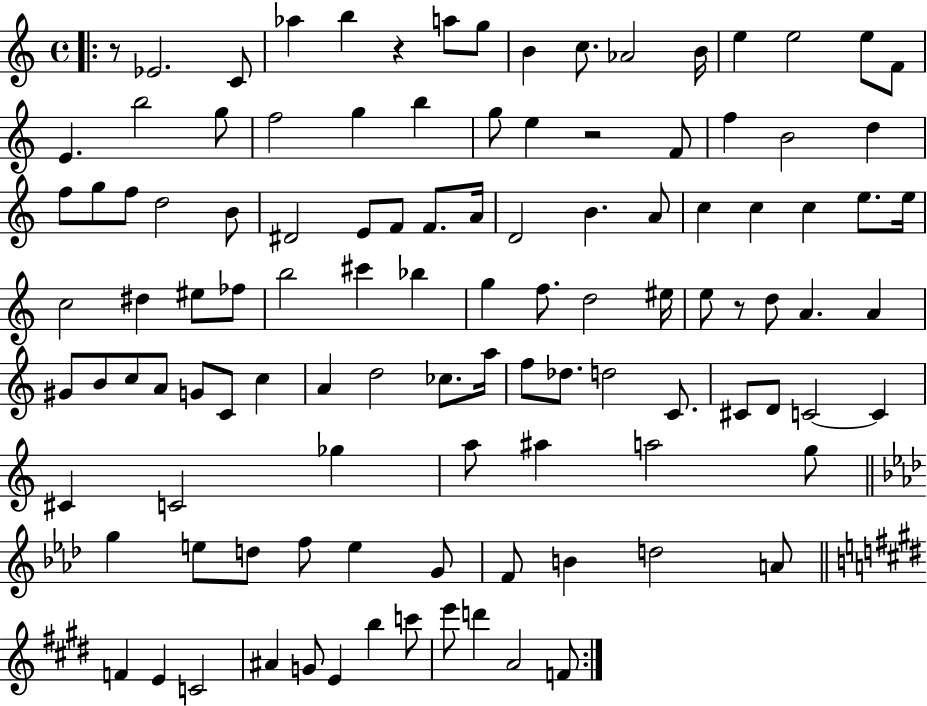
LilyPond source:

{
  \clef treble
  \time 4/4
  \defaultTimeSignature
  \key c \major
  \repeat volta 2 { \bar ".|:" r8 ees'2. c'8 | aes''4 b''4 r4 a''8 g''8 | b'4 c''8. aes'2 b'16 | e''4 e''2 e''8 f'8 | \break e'4. b''2 g''8 | f''2 g''4 b''4 | g''8 e''4 r2 f'8 | f''4 b'2 d''4 | \break f''8 g''8 f''8 d''2 b'8 | dis'2 e'8 f'8 f'8. a'16 | d'2 b'4. a'8 | c''4 c''4 c''4 e''8. e''16 | \break c''2 dis''4 eis''8 fes''8 | b''2 cis'''4 bes''4 | g''4 f''8. d''2 eis''16 | e''8 r8 d''8 a'4. a'4 | \break gis'8 b'8 c''8 a'8 g'8 c'8 c''4 | a'4 d''2 ces''8. a''16 | f''8 des''8. d''2 c'8. | cis'8 d'8 c'2~ c'4 | \break cis'4 c'2 ges''4 | a''8 ais''4 a''2 g''8 | \bar "||" \break \key aes \major g''4 e''8 d''8 f''8 e''4 g'8 | f'8 b'4 d''2 a'8 | \bar "||" \break \key e \major f'4 e'4 c'2 | ais'4 g'8 e'4 b''4 c'''8 | e'''8 d'''4 a'2 f'8 | }
}